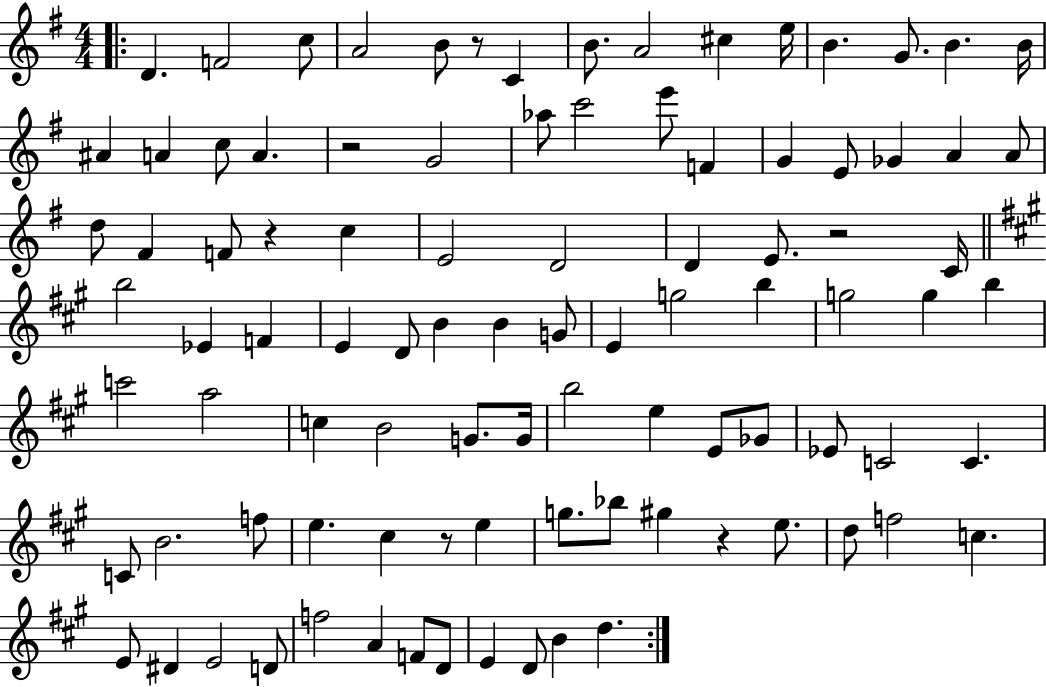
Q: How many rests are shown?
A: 6